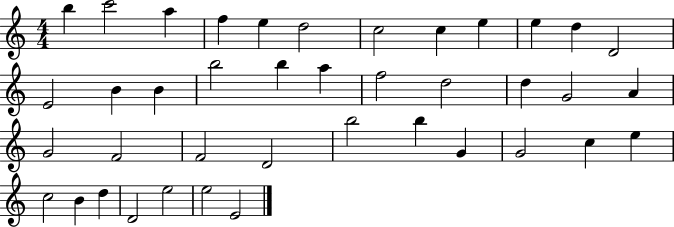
B5/q C6/h A5/q F5/q E5/q D5/h C5/h C5/q E5/q E5/q D5/q D4/h E4/h B4/q B4/q B5/h B5/q A5/q F5/h D5/h D5/q G4/h A4/q G4/h F4/h F4/h D4/h B5/h B5/q G4/q G4/h C5/q E5/q C5/h B4/q D5/q D4/h E5/h E5/h E4/h